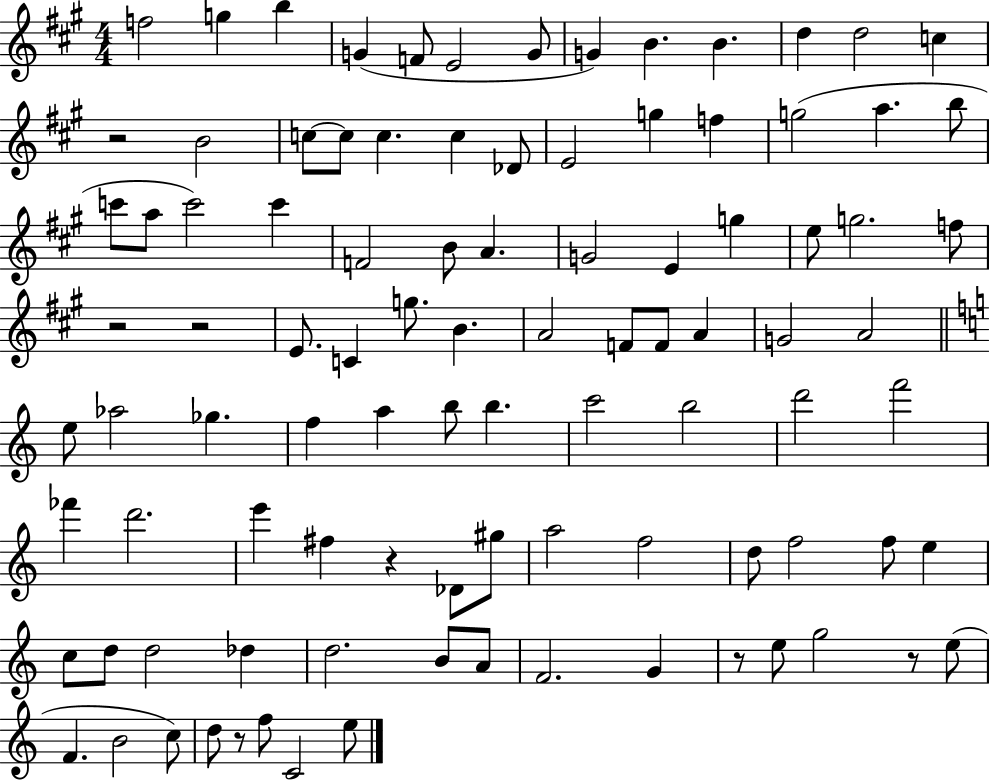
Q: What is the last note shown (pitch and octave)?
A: E5